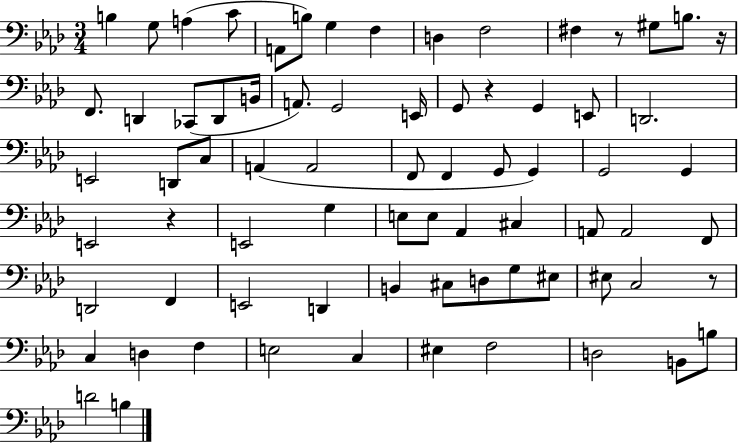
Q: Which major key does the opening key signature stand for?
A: Ab major